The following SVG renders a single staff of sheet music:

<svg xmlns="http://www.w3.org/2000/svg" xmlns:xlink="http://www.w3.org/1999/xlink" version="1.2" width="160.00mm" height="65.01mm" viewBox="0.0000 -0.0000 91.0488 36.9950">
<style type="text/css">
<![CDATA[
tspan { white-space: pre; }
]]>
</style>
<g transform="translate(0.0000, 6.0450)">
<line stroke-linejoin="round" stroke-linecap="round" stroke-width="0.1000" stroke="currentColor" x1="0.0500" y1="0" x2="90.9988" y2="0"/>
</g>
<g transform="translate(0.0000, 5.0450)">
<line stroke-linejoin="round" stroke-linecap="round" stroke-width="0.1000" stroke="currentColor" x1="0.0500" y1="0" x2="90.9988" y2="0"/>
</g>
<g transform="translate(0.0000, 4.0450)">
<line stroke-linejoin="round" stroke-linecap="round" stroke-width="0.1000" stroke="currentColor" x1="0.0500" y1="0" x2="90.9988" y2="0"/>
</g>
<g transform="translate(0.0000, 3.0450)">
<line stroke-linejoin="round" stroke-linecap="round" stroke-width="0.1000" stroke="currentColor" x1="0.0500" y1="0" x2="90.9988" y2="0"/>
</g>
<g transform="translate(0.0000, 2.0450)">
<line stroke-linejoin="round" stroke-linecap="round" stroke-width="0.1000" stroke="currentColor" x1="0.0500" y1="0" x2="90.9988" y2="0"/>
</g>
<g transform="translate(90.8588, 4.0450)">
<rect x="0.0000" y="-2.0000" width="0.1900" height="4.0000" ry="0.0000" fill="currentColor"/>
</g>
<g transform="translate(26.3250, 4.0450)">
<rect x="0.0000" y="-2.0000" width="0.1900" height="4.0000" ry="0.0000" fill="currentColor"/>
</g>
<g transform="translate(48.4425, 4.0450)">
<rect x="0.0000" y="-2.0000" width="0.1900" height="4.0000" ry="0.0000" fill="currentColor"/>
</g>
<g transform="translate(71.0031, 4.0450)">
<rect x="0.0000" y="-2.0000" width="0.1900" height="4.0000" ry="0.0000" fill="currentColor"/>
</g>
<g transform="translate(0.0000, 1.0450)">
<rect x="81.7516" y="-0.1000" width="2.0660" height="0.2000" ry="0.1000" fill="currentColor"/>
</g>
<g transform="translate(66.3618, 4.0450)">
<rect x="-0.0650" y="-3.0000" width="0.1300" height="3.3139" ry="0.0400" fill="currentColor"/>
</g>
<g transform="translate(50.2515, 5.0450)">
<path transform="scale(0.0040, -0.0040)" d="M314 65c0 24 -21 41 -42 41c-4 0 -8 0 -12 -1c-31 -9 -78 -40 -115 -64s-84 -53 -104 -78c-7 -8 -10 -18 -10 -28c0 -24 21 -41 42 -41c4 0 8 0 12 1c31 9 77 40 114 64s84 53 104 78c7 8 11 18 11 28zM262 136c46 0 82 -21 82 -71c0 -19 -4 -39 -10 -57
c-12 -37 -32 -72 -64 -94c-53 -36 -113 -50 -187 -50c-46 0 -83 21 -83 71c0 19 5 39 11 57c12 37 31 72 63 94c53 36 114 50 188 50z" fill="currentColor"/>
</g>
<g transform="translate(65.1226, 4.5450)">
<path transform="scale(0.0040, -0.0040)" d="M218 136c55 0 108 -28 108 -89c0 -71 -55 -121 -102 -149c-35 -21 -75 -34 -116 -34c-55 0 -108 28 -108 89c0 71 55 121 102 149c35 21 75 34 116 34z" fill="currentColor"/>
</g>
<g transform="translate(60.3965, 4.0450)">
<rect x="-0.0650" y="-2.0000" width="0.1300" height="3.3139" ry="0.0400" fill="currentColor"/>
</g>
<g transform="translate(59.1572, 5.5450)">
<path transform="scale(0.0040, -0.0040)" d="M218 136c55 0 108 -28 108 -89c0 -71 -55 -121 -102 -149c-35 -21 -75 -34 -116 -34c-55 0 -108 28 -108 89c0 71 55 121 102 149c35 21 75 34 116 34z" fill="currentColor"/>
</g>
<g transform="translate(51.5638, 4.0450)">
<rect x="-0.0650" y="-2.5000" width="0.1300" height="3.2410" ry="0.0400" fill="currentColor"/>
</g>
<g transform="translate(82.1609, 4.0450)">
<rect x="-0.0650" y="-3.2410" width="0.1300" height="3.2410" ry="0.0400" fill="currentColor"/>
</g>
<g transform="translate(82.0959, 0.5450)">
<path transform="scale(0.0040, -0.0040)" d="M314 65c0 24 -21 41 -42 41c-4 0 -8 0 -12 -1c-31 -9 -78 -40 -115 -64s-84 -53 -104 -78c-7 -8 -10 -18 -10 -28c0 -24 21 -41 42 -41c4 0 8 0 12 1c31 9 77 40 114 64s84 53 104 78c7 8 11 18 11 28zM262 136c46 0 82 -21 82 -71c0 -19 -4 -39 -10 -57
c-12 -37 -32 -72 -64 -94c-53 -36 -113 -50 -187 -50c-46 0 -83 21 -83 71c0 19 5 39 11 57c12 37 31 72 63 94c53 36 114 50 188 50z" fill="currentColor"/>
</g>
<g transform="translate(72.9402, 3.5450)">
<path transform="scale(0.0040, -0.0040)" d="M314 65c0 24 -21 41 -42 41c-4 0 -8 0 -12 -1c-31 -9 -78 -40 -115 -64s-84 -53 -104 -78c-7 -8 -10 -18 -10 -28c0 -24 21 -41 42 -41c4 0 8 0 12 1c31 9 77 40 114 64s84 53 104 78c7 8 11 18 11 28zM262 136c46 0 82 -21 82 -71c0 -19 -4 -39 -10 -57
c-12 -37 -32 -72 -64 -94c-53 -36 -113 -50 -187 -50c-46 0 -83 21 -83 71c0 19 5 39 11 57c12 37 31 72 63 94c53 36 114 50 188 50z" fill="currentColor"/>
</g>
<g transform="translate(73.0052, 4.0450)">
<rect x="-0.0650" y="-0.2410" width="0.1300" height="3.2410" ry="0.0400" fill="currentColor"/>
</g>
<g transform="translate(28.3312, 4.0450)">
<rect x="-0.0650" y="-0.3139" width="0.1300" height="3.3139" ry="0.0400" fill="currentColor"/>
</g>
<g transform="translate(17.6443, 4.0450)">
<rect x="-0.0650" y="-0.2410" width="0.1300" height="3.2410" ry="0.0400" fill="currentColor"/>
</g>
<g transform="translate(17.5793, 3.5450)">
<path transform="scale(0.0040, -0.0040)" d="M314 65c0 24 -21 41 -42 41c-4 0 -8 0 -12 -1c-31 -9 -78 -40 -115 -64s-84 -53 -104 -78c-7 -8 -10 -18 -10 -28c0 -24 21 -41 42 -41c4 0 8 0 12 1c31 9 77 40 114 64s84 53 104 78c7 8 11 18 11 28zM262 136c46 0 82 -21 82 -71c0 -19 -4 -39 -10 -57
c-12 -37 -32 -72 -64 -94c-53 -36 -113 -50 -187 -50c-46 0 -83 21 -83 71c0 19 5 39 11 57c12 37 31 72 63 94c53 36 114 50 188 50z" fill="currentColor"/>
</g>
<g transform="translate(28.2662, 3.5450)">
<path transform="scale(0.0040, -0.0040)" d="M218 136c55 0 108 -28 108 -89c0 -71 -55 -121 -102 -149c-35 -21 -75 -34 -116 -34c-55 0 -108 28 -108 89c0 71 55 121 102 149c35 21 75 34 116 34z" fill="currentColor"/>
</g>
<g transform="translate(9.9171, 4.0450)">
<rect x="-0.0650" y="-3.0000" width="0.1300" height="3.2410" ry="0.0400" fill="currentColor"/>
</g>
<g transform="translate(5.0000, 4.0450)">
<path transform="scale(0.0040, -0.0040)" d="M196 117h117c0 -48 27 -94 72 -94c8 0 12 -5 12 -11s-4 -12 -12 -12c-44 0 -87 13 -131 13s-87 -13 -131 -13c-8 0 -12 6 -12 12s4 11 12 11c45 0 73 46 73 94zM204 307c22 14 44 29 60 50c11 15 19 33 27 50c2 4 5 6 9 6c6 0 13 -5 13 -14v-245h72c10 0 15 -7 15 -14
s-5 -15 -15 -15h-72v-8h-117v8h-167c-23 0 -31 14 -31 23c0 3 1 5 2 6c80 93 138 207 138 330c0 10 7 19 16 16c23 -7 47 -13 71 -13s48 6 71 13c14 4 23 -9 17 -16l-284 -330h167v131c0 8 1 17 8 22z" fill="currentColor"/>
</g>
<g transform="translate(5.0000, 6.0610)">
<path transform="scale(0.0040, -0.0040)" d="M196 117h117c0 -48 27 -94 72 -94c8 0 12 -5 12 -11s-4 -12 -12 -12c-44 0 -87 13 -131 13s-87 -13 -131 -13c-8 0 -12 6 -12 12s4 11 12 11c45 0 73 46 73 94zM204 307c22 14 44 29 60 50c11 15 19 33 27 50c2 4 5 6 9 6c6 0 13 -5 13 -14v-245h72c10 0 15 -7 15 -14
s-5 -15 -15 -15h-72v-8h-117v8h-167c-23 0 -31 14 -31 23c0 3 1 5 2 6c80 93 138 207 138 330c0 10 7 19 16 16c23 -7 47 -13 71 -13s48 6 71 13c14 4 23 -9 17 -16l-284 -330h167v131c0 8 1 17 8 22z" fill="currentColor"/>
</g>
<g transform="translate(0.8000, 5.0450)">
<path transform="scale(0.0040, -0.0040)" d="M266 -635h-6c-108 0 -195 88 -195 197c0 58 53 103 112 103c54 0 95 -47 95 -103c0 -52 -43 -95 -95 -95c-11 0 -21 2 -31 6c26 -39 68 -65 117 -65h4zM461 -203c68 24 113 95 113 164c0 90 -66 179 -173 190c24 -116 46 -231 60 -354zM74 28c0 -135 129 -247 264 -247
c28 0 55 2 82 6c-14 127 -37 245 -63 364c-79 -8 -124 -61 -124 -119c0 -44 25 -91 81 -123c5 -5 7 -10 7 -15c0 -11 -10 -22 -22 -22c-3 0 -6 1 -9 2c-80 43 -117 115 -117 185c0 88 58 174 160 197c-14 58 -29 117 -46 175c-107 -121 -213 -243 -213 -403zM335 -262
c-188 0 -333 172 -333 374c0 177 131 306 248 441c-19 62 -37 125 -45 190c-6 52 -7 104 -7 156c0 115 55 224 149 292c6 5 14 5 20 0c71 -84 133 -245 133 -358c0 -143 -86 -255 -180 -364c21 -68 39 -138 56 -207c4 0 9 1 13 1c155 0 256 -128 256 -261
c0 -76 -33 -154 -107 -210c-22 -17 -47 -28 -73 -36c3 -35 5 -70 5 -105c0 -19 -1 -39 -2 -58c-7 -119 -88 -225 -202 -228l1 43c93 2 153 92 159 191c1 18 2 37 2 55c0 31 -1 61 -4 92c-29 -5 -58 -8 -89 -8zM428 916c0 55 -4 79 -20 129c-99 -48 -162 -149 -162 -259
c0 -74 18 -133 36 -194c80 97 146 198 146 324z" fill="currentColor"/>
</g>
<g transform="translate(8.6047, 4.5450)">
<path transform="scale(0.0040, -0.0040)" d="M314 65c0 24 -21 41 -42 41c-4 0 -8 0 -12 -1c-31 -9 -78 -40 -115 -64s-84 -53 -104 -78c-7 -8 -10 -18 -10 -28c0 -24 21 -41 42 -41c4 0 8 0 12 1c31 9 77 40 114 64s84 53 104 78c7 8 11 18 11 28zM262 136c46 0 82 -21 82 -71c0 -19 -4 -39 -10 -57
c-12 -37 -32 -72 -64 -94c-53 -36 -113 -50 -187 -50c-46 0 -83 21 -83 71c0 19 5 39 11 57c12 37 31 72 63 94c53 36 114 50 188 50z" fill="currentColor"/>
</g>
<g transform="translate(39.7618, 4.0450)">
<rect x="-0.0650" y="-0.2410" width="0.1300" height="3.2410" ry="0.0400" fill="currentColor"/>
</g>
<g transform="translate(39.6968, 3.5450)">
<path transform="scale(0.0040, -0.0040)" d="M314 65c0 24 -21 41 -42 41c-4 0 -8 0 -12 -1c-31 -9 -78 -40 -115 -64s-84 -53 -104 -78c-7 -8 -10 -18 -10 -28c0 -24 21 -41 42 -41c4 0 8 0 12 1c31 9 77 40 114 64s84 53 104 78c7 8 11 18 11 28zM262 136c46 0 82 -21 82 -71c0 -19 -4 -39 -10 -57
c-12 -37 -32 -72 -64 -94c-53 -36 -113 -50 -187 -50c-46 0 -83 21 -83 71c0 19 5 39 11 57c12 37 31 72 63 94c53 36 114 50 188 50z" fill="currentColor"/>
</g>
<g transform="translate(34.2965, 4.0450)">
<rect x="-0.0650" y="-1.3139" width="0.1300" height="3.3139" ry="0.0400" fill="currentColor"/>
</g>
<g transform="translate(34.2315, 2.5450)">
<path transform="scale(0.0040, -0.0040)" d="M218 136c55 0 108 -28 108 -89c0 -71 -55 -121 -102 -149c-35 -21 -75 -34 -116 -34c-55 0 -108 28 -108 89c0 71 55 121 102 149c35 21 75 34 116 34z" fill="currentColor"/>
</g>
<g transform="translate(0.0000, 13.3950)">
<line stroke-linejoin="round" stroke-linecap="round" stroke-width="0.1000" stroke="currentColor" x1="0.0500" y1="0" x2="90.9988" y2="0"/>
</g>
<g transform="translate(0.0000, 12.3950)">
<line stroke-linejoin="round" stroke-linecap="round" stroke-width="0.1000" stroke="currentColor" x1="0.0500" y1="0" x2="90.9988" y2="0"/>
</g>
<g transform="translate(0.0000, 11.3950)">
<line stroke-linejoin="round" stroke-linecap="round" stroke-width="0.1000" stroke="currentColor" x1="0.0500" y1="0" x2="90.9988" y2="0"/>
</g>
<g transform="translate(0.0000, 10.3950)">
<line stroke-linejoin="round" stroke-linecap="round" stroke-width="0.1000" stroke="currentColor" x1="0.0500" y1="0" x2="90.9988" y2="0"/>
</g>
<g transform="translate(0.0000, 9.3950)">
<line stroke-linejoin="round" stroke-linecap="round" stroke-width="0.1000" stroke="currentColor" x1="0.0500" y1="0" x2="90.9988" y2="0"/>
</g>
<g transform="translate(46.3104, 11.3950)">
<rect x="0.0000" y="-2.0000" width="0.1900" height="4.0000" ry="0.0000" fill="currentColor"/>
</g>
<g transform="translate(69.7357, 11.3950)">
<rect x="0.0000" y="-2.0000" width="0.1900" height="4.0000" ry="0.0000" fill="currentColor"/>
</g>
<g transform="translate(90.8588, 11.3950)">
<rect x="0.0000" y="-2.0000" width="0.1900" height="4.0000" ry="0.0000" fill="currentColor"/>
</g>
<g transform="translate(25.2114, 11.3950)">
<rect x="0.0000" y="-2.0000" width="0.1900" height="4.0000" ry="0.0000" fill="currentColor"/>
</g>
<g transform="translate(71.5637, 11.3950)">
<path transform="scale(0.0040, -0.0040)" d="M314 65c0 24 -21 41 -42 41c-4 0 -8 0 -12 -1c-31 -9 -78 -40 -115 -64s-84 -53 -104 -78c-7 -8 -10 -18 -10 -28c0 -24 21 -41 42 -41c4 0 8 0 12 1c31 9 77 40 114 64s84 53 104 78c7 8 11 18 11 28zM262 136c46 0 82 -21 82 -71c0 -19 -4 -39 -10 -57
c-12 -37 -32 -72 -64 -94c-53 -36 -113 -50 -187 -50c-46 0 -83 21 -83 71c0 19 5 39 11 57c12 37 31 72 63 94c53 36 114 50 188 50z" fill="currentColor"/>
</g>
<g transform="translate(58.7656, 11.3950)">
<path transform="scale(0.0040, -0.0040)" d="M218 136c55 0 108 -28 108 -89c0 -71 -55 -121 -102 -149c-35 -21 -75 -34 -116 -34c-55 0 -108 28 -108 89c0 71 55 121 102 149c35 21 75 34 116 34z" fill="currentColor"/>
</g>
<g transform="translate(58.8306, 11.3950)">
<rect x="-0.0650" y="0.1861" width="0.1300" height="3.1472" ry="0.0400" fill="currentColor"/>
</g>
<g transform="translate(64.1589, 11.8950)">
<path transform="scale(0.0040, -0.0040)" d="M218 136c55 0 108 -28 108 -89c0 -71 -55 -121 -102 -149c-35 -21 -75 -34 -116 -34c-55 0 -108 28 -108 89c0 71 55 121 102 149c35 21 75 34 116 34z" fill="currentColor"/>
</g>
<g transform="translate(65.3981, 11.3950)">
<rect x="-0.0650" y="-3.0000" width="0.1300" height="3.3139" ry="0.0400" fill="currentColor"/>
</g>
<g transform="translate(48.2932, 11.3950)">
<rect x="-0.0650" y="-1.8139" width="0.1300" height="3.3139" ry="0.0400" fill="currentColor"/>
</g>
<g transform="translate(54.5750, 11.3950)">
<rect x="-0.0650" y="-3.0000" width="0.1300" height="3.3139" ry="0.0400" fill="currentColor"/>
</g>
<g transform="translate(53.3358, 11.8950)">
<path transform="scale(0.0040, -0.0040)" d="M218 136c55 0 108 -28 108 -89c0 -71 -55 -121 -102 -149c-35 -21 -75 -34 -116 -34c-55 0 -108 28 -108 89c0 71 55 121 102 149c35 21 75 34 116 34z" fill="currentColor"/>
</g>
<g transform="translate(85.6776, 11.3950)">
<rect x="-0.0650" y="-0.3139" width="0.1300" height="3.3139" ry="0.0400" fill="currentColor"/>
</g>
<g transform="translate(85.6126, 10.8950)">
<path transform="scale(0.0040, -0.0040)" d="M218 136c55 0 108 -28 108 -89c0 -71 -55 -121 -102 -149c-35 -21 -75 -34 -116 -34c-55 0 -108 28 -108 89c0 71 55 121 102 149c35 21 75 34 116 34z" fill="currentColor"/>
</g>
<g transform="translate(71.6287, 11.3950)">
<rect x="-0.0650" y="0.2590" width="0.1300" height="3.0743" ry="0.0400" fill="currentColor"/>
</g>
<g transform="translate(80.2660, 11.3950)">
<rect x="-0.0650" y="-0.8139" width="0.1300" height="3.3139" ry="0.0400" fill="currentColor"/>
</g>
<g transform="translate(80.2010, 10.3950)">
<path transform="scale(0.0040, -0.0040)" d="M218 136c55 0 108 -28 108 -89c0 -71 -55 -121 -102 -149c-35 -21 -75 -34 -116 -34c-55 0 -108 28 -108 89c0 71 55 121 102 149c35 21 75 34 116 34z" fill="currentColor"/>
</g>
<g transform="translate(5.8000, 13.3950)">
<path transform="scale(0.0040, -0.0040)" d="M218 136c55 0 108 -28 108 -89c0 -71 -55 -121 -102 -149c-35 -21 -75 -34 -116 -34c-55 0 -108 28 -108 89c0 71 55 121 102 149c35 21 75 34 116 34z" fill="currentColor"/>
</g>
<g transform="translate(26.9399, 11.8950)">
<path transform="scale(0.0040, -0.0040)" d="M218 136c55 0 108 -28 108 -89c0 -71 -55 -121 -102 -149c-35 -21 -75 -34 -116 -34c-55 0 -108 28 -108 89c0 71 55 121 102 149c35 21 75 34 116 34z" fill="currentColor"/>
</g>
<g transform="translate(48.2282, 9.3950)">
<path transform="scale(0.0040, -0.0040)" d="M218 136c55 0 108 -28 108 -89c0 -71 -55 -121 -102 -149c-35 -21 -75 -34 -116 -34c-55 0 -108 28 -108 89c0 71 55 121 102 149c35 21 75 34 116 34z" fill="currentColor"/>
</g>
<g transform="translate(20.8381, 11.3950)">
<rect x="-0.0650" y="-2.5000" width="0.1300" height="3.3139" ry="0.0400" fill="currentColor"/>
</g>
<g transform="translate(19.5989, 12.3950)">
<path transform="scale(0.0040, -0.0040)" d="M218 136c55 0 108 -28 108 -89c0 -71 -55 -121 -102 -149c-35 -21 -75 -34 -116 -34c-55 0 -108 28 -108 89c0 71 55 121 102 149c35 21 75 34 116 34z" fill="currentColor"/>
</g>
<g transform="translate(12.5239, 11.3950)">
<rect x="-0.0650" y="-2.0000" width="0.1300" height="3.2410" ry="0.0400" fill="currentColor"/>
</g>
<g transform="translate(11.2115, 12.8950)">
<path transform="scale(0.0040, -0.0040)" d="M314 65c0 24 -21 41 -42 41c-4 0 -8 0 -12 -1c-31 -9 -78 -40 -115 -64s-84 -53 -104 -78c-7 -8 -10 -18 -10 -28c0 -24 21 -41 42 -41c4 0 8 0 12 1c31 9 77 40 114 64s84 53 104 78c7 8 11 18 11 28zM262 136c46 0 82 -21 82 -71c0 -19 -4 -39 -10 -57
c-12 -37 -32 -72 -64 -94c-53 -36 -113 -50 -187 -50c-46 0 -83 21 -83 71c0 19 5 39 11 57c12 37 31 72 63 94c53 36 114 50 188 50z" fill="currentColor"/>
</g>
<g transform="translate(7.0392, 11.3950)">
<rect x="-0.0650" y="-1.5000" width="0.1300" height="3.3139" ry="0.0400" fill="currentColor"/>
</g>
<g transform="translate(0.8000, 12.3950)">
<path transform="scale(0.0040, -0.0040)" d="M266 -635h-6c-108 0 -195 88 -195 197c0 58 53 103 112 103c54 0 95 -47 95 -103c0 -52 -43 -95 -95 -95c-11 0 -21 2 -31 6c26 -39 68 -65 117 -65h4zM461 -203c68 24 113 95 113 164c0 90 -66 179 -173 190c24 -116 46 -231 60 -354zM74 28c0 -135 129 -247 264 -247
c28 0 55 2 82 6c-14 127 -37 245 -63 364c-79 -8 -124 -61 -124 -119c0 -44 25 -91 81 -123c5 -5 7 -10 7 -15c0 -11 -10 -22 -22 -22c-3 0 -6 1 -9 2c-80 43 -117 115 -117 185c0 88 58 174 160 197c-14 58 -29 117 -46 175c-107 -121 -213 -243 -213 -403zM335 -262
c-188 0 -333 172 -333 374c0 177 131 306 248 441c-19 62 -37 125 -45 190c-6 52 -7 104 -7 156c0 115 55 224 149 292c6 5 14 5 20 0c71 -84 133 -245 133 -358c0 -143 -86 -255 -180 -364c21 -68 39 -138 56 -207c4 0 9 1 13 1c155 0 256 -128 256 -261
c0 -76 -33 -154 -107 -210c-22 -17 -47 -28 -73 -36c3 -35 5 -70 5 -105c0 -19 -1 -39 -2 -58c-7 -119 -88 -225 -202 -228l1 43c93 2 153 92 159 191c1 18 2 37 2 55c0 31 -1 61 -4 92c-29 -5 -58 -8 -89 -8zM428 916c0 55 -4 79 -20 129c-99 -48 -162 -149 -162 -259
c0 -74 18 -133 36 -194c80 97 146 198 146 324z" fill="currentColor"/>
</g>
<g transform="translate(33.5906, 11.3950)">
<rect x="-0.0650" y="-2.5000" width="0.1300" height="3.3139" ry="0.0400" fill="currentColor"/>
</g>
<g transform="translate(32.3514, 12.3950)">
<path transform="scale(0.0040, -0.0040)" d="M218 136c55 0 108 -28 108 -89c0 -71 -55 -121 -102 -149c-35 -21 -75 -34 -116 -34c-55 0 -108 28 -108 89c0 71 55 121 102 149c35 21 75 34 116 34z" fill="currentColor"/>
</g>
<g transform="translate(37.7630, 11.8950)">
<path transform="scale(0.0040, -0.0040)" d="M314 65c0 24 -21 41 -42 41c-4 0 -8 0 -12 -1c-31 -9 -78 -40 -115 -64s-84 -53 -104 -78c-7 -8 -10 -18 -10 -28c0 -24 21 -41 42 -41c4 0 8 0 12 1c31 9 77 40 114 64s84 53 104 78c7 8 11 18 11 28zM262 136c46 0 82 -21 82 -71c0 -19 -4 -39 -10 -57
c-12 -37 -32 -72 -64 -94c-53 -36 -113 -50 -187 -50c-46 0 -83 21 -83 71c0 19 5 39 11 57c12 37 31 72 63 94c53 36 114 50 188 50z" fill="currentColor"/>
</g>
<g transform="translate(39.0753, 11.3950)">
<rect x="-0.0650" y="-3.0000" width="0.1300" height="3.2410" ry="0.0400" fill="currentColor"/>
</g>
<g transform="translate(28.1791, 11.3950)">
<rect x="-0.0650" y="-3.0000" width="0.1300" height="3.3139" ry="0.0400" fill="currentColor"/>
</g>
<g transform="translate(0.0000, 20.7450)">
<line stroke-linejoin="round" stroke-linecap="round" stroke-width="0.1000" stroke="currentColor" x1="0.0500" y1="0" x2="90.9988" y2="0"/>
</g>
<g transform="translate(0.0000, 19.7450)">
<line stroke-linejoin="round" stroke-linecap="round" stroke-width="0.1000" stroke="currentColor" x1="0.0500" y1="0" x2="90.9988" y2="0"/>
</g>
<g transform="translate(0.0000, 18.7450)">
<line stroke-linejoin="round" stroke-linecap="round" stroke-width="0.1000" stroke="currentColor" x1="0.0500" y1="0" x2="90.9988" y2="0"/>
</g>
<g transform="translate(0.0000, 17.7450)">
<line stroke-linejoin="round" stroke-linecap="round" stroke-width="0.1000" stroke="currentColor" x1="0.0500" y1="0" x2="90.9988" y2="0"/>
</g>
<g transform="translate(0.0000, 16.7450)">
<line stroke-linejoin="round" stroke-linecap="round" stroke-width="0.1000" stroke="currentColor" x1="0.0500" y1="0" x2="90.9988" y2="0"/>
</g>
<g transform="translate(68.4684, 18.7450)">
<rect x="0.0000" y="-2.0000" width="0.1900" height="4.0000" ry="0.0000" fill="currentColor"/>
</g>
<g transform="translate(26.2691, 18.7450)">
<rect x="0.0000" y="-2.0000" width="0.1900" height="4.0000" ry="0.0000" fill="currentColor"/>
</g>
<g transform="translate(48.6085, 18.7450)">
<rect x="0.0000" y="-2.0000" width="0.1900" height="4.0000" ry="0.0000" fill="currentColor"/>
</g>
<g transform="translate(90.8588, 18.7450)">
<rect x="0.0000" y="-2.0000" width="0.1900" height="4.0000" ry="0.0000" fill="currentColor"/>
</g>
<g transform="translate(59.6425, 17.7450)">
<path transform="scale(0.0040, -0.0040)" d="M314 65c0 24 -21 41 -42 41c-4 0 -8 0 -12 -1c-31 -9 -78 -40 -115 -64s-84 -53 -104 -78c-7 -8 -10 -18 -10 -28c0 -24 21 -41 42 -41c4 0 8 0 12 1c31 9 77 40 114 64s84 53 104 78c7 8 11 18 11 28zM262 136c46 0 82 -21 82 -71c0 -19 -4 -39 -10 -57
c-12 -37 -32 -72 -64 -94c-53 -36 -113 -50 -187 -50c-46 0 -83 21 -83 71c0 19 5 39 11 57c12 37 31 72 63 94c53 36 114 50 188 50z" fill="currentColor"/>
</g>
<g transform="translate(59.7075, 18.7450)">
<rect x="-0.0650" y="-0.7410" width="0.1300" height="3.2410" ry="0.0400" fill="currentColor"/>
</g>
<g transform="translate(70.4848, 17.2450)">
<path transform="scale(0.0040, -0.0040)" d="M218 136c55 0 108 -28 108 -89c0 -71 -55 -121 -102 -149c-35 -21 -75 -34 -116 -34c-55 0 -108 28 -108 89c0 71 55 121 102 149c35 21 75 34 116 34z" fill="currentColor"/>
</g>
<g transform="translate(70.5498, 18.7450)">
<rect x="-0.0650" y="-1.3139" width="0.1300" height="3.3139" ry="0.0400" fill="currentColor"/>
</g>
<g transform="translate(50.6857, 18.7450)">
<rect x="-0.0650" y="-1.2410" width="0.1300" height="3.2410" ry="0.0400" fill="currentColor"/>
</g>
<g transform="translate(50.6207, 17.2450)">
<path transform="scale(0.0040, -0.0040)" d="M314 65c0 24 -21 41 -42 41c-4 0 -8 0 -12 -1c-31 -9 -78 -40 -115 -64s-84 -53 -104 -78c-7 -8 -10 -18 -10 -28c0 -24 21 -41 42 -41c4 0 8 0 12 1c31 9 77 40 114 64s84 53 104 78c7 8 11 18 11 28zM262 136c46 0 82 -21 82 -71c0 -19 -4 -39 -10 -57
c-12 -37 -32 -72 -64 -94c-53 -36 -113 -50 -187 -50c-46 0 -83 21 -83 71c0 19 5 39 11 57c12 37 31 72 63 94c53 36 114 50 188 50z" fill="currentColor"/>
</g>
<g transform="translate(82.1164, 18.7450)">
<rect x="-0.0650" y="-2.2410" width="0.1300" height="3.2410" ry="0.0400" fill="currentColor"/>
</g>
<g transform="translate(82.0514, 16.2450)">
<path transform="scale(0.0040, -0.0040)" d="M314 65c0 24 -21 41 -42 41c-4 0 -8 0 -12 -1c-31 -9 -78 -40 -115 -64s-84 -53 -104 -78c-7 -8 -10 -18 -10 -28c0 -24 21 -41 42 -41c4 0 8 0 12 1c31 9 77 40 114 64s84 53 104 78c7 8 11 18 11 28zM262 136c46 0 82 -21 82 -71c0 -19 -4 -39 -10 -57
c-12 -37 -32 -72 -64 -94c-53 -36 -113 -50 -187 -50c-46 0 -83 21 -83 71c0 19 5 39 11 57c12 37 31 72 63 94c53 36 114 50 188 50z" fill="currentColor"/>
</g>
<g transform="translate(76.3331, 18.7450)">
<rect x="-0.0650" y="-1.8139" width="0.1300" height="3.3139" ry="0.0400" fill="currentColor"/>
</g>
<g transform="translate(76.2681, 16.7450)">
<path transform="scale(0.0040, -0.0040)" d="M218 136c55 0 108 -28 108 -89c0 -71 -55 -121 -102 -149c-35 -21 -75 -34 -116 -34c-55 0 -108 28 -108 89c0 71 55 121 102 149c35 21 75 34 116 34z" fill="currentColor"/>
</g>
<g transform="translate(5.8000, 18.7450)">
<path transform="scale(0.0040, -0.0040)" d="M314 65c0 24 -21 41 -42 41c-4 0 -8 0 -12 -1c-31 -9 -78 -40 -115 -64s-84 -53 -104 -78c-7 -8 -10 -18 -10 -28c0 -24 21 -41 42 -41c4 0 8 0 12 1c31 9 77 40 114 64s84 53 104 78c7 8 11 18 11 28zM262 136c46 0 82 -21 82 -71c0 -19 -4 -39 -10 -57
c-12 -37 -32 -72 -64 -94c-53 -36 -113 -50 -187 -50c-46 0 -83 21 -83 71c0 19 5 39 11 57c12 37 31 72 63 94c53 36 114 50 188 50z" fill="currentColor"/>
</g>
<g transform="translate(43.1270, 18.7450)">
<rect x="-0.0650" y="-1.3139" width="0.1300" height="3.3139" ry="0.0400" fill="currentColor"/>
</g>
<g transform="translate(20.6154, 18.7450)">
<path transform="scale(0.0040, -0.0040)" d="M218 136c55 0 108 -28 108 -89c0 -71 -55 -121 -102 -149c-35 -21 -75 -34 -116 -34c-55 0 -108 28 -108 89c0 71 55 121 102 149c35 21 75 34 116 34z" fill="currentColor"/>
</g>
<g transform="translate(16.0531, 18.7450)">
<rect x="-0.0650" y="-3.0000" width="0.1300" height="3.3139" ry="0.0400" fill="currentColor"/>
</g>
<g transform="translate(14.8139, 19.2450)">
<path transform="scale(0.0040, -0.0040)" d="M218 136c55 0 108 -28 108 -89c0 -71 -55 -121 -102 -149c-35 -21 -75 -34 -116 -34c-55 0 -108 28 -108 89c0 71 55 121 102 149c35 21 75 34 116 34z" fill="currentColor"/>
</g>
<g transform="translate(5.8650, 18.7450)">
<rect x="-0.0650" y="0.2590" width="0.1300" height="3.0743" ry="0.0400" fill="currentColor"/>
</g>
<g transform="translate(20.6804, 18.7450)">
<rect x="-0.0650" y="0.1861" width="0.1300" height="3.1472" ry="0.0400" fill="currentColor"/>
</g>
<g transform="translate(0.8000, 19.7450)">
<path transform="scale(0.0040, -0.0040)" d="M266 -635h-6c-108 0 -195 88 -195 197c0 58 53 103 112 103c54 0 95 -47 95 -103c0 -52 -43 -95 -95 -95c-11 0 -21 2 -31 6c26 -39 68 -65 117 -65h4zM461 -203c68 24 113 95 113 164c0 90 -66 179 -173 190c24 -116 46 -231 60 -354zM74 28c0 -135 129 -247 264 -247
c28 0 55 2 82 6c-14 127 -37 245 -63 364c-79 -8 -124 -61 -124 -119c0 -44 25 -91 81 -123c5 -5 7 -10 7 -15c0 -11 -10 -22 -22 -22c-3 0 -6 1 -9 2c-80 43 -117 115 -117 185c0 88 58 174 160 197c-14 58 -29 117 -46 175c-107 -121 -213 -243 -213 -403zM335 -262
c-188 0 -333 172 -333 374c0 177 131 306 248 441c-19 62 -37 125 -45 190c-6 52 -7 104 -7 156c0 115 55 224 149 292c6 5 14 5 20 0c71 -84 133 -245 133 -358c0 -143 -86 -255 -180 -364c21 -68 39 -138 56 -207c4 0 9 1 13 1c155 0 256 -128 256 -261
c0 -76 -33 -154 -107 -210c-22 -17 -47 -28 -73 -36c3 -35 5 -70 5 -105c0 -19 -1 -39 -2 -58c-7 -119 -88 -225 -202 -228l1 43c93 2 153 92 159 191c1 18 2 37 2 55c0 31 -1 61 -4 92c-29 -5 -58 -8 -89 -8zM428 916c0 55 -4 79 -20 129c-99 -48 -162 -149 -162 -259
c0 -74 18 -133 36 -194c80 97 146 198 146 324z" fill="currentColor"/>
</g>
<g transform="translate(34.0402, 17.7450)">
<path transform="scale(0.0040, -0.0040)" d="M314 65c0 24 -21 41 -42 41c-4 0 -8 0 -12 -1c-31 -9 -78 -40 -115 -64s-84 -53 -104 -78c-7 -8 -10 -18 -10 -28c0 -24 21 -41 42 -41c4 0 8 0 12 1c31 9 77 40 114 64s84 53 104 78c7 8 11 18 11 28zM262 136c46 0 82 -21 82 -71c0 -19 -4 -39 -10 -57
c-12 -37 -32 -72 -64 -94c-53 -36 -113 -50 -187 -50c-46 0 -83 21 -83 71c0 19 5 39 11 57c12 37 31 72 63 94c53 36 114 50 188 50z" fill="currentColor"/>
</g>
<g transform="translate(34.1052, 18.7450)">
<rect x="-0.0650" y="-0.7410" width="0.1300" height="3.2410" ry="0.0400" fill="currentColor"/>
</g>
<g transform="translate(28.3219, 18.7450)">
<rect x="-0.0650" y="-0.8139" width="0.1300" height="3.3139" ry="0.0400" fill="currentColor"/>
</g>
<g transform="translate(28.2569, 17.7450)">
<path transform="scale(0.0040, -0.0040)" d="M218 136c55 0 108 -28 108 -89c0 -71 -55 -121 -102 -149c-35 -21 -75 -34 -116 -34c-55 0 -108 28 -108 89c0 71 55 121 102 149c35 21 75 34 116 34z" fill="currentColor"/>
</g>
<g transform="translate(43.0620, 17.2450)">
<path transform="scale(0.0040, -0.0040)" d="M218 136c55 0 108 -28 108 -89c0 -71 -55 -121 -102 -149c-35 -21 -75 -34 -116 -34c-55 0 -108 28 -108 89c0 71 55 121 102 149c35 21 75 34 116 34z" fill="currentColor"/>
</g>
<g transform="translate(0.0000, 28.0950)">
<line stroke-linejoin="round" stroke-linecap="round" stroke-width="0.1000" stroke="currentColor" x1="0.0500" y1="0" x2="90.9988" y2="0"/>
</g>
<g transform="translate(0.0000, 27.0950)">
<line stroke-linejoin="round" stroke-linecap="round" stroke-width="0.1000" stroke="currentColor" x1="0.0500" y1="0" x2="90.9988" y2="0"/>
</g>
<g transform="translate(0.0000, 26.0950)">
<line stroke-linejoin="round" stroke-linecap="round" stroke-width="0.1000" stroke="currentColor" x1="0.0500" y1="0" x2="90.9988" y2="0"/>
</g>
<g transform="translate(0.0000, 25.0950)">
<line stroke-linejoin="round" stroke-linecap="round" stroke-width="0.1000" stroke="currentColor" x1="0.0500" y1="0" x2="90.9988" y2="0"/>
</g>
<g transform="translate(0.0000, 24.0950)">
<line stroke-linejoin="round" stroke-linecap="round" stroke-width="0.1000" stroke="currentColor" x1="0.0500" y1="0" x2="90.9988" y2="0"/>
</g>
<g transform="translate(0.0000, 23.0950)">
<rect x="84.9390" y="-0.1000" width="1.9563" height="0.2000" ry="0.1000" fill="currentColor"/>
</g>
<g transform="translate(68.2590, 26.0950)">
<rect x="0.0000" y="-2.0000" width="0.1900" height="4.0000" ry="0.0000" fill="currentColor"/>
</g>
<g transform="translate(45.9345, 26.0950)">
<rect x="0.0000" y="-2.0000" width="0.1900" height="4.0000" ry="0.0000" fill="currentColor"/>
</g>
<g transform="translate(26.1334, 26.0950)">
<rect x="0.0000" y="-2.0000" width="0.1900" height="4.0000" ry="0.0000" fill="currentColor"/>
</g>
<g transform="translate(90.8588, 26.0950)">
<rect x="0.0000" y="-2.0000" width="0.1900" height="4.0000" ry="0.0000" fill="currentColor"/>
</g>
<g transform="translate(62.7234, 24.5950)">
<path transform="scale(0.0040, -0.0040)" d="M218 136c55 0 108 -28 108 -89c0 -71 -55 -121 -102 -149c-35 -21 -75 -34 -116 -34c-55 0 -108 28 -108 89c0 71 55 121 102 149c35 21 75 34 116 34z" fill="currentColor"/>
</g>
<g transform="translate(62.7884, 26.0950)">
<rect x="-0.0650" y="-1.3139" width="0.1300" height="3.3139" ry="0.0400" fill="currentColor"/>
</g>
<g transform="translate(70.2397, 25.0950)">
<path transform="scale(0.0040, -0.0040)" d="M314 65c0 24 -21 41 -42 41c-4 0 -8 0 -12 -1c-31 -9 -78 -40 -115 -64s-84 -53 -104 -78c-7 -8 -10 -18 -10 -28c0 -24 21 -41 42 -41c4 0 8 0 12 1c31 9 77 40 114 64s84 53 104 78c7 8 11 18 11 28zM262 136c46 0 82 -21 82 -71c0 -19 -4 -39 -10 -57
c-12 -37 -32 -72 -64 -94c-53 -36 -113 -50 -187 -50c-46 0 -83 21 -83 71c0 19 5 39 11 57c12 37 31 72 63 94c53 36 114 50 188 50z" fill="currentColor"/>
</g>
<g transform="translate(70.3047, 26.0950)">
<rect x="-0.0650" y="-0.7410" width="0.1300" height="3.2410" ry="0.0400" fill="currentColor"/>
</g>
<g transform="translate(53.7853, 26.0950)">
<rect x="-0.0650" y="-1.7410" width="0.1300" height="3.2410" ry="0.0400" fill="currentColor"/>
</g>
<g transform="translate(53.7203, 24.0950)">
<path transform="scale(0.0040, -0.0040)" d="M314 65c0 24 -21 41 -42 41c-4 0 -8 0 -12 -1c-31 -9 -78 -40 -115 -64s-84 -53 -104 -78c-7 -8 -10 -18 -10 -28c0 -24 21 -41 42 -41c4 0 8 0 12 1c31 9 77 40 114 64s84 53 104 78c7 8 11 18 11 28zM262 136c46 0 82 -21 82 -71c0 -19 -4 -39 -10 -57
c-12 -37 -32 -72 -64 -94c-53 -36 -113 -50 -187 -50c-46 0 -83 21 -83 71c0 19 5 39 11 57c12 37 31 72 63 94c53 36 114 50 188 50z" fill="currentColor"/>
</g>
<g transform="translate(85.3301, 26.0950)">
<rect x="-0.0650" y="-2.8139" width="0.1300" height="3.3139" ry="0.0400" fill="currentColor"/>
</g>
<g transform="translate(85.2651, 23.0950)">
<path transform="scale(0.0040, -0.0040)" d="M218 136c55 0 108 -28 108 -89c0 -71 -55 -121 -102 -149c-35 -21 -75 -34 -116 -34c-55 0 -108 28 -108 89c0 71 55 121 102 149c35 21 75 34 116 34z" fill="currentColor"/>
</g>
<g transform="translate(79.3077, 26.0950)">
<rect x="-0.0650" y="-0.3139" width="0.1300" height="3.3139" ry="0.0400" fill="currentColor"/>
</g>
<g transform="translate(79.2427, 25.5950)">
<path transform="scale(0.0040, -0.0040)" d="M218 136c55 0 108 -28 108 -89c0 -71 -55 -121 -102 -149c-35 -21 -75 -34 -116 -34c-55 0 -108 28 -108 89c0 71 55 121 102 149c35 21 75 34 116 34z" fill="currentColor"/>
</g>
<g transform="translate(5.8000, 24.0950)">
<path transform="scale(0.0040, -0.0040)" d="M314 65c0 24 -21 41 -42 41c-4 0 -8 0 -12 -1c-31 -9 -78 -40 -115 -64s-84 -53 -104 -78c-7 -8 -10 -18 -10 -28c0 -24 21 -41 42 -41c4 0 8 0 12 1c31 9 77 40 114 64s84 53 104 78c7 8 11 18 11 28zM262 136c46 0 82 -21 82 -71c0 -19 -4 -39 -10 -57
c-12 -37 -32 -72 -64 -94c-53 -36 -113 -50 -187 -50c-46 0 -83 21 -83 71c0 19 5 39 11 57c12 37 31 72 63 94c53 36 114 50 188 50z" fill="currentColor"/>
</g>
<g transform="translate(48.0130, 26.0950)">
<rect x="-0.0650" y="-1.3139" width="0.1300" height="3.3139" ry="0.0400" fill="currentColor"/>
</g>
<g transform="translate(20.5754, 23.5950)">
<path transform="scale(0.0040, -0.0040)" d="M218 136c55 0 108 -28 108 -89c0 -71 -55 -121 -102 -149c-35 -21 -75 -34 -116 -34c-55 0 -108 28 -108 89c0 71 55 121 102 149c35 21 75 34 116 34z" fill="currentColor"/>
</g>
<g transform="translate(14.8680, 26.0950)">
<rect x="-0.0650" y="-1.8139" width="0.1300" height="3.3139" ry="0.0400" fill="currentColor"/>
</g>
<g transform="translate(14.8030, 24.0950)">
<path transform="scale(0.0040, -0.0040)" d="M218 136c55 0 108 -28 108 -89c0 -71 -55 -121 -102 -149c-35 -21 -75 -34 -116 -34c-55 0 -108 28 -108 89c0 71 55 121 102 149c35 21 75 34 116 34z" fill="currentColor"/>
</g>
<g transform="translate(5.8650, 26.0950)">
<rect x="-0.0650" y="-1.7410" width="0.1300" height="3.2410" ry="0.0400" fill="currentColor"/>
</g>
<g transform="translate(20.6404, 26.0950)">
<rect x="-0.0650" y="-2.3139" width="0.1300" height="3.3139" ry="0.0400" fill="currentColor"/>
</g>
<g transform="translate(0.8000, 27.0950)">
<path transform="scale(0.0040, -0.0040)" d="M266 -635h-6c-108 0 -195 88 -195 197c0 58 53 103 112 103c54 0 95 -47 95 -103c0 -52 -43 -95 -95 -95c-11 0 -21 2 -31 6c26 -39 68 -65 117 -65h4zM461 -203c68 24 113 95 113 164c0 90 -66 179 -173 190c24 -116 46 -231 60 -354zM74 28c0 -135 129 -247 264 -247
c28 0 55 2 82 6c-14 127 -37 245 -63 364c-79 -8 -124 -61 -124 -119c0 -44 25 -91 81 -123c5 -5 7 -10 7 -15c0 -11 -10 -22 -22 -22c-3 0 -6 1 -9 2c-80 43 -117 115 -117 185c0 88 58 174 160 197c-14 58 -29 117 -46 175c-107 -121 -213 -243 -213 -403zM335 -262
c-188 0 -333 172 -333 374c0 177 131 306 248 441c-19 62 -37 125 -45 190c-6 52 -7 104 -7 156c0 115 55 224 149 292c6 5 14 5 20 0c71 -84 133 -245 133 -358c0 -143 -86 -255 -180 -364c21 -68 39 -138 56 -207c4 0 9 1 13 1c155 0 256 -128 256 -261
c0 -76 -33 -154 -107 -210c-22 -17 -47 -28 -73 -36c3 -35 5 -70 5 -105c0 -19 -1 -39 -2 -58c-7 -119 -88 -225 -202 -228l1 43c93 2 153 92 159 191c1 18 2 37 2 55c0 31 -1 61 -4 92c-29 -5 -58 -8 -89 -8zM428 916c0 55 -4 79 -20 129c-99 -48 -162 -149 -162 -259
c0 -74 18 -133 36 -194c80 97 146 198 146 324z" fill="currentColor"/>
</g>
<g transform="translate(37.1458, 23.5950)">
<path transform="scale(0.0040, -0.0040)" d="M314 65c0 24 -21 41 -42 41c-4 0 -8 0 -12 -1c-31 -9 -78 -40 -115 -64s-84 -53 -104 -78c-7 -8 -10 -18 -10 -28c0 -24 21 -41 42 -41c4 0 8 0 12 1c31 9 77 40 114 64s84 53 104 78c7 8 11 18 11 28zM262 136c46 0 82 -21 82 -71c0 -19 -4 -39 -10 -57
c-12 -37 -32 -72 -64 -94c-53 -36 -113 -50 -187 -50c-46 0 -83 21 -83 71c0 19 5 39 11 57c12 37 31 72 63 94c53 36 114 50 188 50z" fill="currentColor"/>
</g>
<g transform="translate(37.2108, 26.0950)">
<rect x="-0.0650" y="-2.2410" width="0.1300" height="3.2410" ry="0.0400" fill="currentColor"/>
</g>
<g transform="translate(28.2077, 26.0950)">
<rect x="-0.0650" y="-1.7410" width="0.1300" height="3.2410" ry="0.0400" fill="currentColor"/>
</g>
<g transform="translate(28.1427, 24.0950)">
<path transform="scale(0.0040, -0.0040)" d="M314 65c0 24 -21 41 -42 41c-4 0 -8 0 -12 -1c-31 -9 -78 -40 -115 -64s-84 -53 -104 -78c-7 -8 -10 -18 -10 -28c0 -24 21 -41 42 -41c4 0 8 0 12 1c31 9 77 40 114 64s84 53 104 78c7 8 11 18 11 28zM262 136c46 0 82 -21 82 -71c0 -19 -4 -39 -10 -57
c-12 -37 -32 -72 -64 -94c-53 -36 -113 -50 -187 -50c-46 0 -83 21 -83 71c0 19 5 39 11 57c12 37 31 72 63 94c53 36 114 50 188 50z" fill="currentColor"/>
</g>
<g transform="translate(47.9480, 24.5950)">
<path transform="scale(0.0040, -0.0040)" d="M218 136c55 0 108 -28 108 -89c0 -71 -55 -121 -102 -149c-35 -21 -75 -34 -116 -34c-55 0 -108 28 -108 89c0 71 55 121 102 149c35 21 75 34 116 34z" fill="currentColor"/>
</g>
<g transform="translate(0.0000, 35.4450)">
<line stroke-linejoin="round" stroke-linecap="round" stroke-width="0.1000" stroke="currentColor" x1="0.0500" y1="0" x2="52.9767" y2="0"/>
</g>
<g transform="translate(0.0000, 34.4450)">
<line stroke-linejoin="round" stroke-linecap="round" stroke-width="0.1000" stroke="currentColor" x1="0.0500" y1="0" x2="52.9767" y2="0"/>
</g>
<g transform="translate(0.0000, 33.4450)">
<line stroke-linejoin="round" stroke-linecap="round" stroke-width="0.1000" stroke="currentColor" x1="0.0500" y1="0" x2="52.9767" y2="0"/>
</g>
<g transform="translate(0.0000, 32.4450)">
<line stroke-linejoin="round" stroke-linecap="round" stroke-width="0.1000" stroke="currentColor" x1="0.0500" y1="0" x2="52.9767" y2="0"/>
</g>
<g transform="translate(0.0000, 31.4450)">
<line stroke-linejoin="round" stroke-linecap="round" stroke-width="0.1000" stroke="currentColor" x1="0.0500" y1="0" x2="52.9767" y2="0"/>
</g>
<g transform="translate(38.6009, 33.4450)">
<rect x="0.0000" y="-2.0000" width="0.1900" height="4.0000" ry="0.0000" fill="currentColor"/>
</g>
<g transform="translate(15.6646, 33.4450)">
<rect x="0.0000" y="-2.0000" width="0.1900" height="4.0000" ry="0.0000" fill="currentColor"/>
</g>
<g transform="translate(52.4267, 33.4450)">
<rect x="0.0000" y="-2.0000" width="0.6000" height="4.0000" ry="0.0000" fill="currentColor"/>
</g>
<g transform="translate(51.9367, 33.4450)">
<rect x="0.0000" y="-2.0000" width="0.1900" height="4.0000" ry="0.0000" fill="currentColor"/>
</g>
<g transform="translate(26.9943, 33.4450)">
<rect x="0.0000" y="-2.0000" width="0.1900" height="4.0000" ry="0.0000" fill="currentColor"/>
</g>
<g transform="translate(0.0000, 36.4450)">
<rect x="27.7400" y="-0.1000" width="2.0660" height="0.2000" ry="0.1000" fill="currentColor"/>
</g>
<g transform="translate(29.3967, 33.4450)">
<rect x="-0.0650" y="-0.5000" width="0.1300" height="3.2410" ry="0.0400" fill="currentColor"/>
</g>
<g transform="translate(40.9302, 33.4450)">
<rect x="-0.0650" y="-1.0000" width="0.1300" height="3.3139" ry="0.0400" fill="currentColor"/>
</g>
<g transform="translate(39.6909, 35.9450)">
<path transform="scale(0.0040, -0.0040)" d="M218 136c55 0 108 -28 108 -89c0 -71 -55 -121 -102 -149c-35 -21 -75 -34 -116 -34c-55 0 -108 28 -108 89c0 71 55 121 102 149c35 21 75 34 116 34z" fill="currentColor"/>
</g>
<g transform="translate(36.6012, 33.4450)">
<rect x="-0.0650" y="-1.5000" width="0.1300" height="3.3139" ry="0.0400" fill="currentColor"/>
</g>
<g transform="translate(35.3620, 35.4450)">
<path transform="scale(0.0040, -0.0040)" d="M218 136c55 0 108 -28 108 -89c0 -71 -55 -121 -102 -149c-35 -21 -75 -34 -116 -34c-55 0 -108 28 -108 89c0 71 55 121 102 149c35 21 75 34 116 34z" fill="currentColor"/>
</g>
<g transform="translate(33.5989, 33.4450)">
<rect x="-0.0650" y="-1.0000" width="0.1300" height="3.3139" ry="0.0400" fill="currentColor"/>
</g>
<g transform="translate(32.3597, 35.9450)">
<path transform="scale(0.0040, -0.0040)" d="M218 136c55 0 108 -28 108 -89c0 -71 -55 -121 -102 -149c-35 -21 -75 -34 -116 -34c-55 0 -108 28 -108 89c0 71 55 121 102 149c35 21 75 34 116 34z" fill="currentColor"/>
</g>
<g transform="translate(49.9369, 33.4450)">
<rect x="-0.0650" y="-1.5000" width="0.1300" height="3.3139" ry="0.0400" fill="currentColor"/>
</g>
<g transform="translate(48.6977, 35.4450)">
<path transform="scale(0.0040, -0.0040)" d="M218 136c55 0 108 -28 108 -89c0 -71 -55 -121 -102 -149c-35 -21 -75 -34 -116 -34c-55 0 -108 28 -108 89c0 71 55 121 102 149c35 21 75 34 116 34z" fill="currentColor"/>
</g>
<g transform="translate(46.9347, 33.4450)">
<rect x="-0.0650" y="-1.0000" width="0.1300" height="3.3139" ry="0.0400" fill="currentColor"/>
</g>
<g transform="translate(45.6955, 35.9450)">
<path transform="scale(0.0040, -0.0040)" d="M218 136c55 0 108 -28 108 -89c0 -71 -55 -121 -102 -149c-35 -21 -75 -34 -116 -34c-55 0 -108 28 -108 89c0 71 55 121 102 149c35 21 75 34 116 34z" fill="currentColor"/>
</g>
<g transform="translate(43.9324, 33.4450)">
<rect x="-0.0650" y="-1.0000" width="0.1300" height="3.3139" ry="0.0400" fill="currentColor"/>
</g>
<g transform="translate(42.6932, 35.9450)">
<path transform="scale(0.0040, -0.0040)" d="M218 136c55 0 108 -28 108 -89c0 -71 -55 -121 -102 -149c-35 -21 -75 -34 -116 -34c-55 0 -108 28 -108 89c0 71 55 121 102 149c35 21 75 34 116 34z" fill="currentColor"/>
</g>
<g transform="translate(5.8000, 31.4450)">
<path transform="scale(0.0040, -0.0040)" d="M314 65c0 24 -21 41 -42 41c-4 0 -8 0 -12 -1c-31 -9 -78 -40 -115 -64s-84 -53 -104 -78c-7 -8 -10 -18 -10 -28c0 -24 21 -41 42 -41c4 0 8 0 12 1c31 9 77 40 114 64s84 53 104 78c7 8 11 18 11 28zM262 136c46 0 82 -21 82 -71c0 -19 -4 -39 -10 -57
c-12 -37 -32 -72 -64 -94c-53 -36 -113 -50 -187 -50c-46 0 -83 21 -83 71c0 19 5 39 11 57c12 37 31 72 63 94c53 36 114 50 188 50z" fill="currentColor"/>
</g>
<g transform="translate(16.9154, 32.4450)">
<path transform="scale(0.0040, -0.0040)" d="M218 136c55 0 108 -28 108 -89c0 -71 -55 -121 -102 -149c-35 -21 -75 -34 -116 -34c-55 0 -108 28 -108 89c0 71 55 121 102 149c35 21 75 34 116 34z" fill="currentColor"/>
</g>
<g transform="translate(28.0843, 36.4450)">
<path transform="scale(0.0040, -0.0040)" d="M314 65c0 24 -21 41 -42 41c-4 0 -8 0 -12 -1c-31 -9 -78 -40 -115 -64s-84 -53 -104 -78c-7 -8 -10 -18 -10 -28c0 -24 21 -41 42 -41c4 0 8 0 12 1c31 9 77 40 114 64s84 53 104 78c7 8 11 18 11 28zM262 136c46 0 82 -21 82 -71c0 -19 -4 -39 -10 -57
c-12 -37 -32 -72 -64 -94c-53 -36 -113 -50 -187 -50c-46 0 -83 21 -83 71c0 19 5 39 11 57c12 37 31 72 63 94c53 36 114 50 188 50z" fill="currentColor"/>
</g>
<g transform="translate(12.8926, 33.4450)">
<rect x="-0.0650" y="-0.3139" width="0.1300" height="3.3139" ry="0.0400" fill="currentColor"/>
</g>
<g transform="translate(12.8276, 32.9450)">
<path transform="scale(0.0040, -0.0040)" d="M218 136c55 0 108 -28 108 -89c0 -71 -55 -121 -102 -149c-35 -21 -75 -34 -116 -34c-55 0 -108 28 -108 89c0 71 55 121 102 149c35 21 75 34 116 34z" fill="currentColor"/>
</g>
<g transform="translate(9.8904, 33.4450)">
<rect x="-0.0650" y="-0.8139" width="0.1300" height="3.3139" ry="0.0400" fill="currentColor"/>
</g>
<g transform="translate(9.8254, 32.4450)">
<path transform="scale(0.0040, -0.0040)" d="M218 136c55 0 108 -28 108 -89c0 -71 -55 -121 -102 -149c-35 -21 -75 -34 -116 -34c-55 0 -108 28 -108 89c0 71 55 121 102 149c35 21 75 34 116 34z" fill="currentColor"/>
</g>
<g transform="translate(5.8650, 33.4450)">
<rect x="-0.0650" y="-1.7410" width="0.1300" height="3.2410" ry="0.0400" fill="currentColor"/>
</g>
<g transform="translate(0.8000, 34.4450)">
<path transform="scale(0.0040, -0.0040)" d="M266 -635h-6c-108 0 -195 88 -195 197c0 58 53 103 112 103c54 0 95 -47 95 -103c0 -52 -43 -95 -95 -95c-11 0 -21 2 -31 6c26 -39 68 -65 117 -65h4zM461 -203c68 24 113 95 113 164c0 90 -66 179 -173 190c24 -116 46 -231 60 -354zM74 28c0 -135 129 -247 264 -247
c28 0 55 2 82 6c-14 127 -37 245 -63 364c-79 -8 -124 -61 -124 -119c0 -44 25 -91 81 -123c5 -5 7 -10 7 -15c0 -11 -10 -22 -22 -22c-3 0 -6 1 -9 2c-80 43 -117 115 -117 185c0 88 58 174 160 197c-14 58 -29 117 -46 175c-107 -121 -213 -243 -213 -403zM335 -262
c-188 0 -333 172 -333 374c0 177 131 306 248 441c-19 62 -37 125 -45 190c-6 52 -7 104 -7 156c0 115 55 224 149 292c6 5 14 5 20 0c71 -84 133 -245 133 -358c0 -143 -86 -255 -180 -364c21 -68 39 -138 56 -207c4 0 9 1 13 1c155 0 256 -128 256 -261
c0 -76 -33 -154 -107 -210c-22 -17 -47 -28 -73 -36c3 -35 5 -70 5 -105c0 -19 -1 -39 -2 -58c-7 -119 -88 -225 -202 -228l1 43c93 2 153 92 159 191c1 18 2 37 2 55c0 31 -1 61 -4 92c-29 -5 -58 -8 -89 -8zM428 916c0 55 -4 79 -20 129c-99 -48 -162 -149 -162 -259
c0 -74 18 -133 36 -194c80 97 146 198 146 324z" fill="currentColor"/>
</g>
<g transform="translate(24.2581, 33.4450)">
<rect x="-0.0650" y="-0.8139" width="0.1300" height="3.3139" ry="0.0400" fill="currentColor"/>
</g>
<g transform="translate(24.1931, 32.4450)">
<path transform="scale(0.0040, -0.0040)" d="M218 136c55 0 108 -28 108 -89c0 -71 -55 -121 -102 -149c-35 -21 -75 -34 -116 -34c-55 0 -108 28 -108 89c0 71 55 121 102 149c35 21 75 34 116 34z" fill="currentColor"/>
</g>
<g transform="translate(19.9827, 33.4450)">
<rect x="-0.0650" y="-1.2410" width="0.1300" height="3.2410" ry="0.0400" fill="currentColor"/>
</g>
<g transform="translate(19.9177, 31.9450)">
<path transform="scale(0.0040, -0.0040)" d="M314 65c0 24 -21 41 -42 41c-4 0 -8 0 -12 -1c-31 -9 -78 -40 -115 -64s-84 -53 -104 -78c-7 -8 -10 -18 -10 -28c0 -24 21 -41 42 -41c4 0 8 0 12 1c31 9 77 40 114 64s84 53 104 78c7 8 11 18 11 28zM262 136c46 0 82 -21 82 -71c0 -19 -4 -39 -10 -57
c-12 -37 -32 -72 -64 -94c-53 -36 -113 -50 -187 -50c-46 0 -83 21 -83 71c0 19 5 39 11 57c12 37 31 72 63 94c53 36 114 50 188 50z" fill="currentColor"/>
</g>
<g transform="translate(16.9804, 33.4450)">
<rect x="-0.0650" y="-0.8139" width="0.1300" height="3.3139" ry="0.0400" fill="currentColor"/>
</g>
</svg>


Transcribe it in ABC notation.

X:1
T:
M:4/4
L:1/8
K:C
A4 c4 | c2 e2 c4 | G4 F2 A2 | c4 b4 |
E2 F4 G2 | A2 G2 A4 | f2 A2 B2 A2 | B4 d2 c2 |
B4 A2 B2 | d2 d4 e2 | e4 d4 | e2 f2 g4 |
f4 f2 g2 | f4 g4 | e2 f4 e2 | d4 c2 a2 |
f4 d2 c2 | d2 e4 d2 | C4 D2 E2 | D2 D2 D2 E2 |]